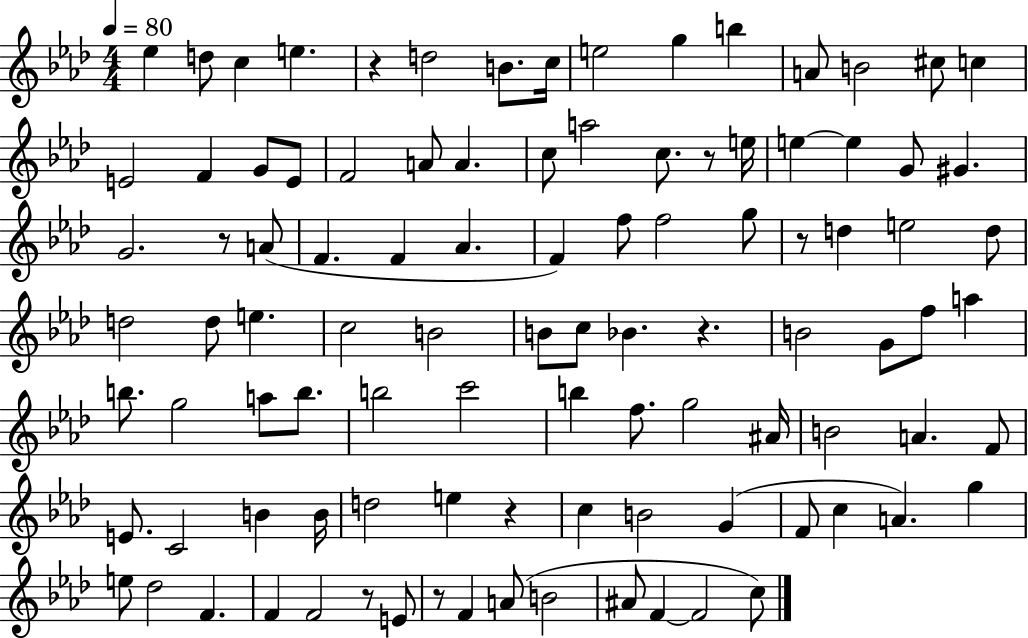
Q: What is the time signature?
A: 4/4